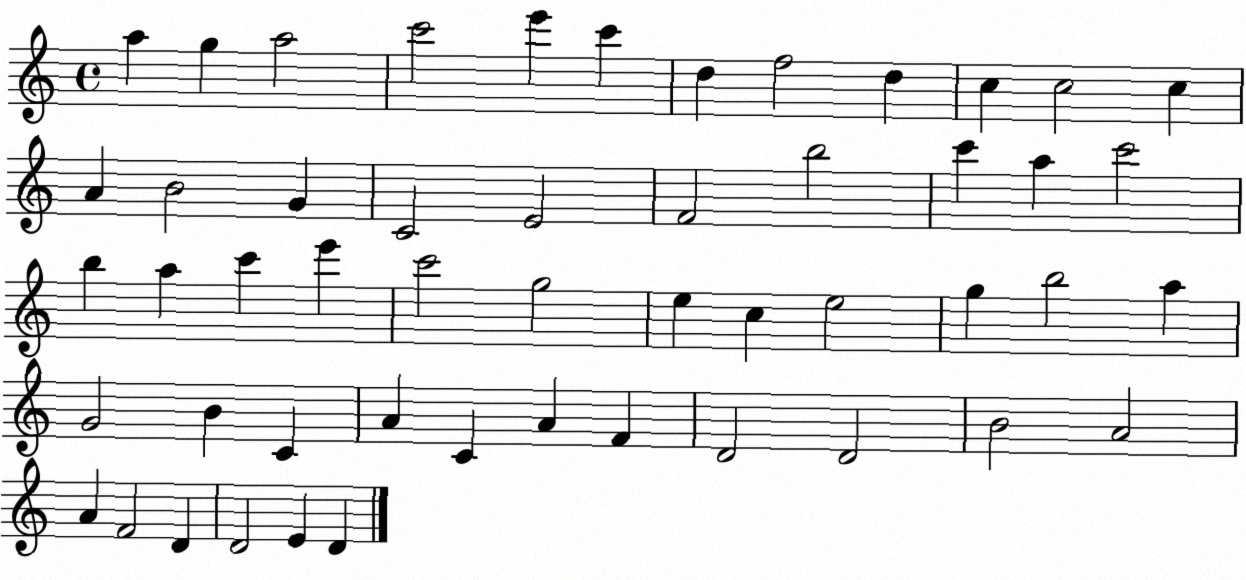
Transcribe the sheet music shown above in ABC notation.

X:1
T:
M:C
L:1/8
K:C
a2 g2 a4 | c'4 e'2 c'2 | d2 f4 d2 | c2 c4 c2 |
A2 B4 G2 | C4 E4 | F4 b4 | c'2 a2 c'4 |
b2 a2 c'2 e'2 | c'4 g4 | e2 c2 e4 | g2 b4 a2 |
G4 B2 C2 | A2 C2 A2 F2 | D4 D4 | B4 A4 |
A2 F4 D2 | D4 E2 D2 |]